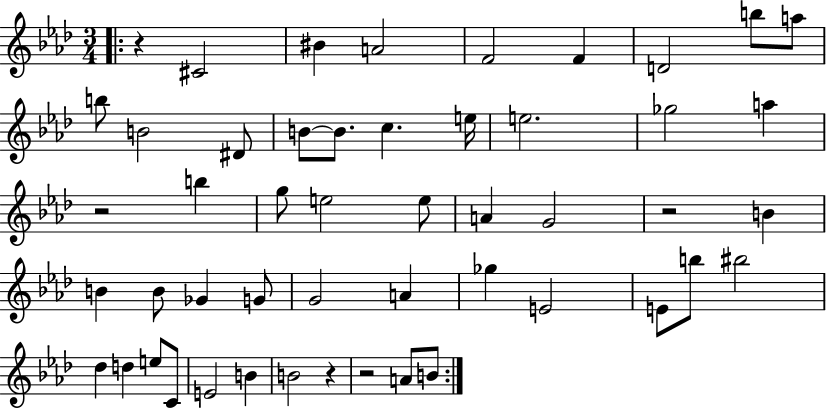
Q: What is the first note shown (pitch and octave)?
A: C#4